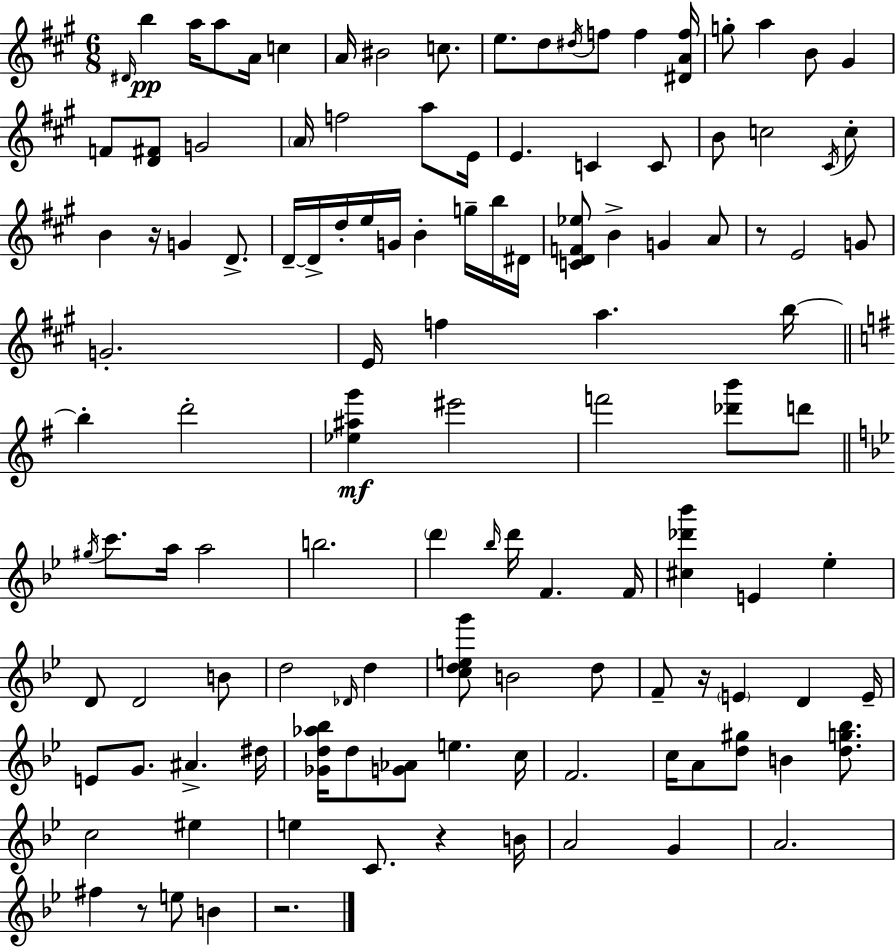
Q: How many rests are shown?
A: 6